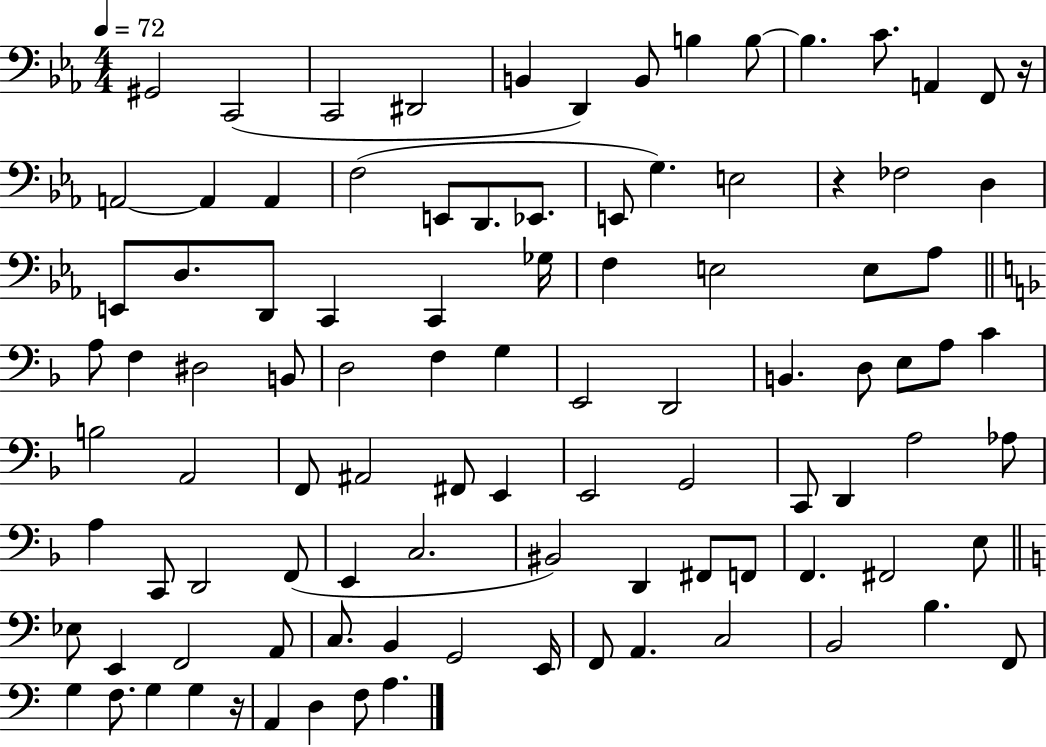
G#2/h C2/h C2/h D#2/h B2/q D2/q B2/e B3/q B3/e B3/q. C4/e. A2/q F2/e R/s A2/h A2/q A2/q F3/h E2/e D2/e. Eb2/e. E2/e G3/q. E3/h R/q Fb3/h D3/q E2/e D3/e. D2/e C2/q C2/q Gb3/s F3/q E3/h E3/e Ab3/e A3/e F3/q D#3/h B2/e D3/h F3/q G3/q E2/h D2/h B2/q. D3/e E3/e A3/e C4/q B3/h A2/h F2/e A#2/h F#2/e E2/q E2/h G2/h C2/e D2/q A3/h Ab3/e A3/q C2/e D2/h F2/e E2/q C3/h. B#2/h D2/q F#2/e F2/e F2/q. F#2/h E3/e Eb3/e E2/q F2/h A2/e C3/e. B2/q G2/h E2/s F2/e A2/q. C3/h B2/h B3/q. F2/e G3/q F3/e. G3/q G3/q R/s A2/q D3/q F3/e A3/q.